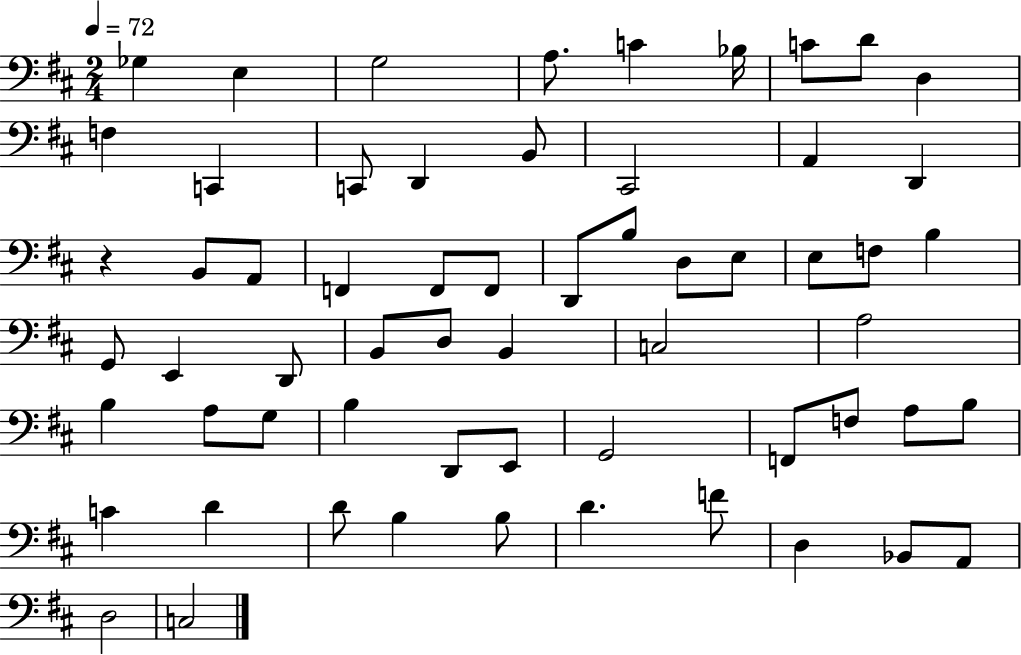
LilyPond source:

{
  \clef bass
  \numericTimeSignature
  \time 2/4
  \key d \major
  \tempo 4 = 72
  ges4 e4 | g2 | a8. c'4 bes16 | c'8 d'8 d4 | \break f4 c,4 | c,8 d,4 b,8 | cis,2 | a,4 d,4 | \break r4 b,8 a,8 | f,4 f,8 f,8 | d,8 b8 d8 e8 | e8 f8 b4 | \break g,8 e,4 d,8 | b,8 d8 b,4 | c2 | a2 | \break b4 a8 g8 | b4 d,8 e,8 | g,2 | f,8 f8 a8 b8 | \break c'4 d'4 | d'8 b4 b8 | d'4. f'8 | d4 bes,8 a,8 | \break d2 | c2 | \bar "|."
}